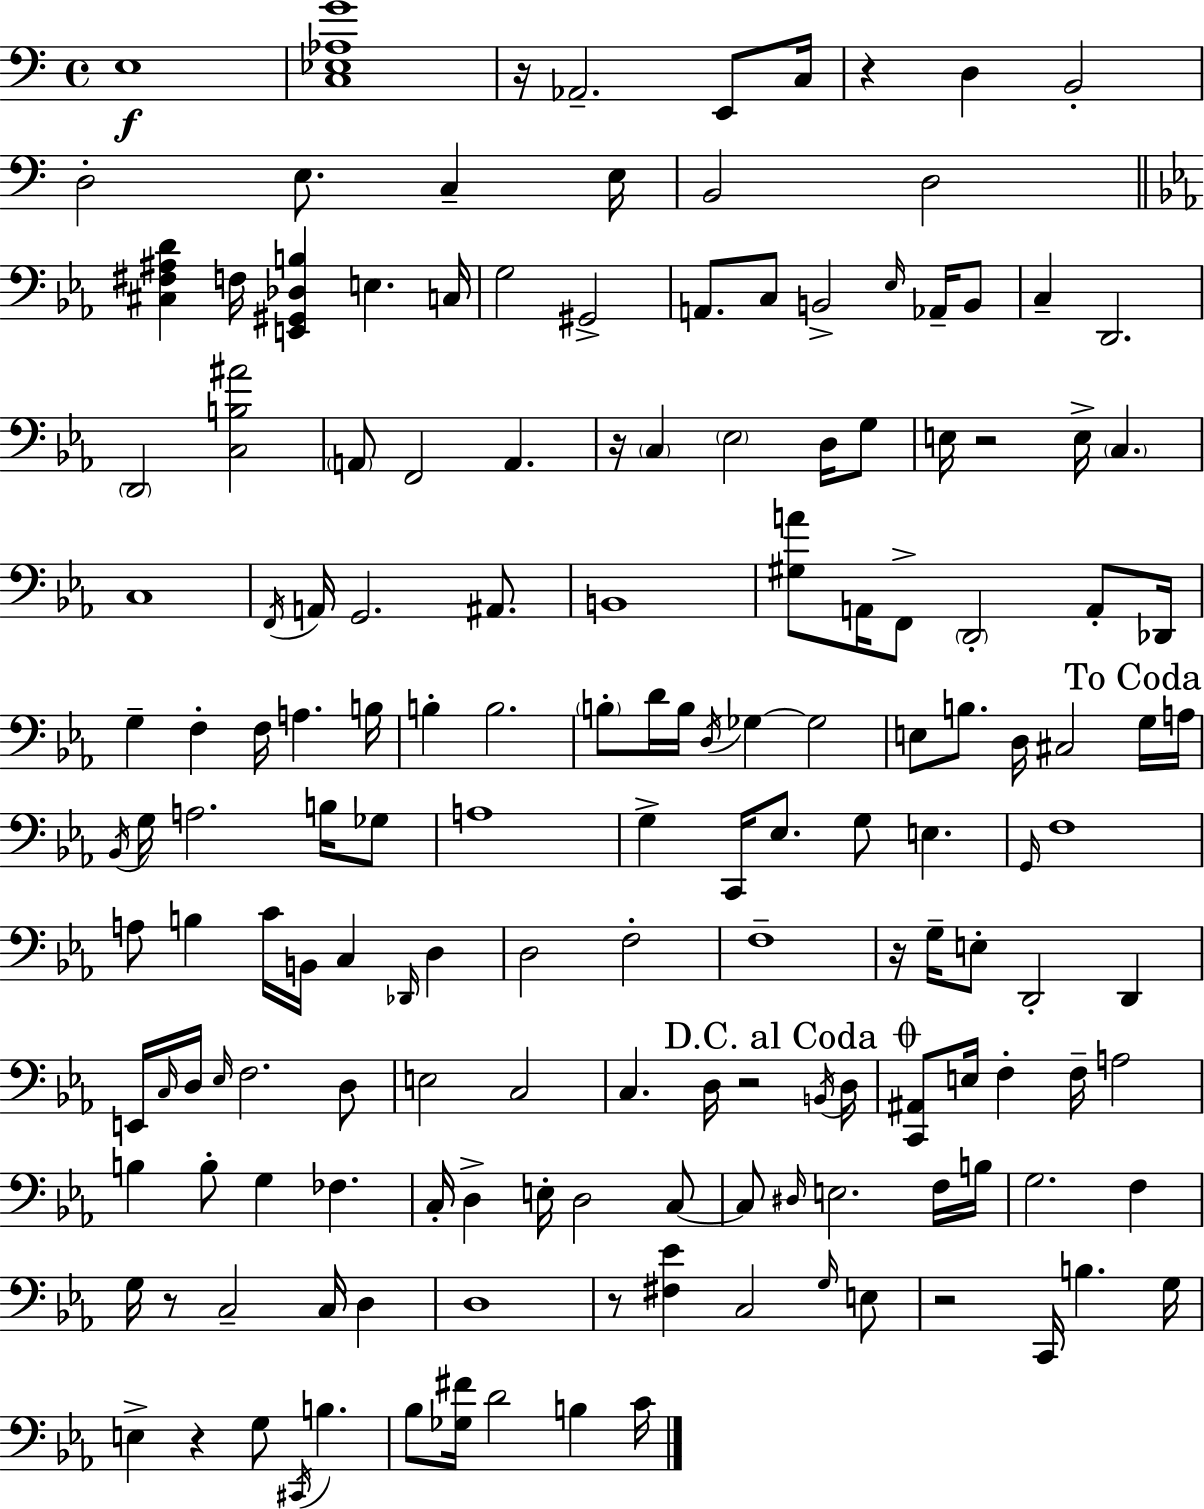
{
  \clef bass
  \time 4/4
  \defaultTimeSignature
  \key a \minor
  e1\f | <c ees aes g'>1 | r16 aes,2.-- e,8 c16 | r4 d4 b,2-. | \break d2-. e8. c4-- e16 | b,2 d2 | \bar "||" \break \key c \minor <cis fis ais d'>4 f16 <e, gis, des b>4 e4. c16 | g2 gis,2-> | a,8. c8 b,2-> \grace { ees16 } aes,16-- b,8 | c4-- d,2. | \break \parenthesize d,2 <c b ais'>2 | \parenthesize a,8 f,2 a,4. | r16 \parenthesize c4 \parenthesize ees2 d16 g8 | e16 r2 e16-> \parenthesize c4. | \break c1 | \acciaccatura { f,16 } a,16 g,2. ais,8. | b,1 | <gis a'>8 a,16 f,8-> \parenthesize d,2-. a,8-. des,16 | \break g4-- f4-. f16 a4. b16 | b4-. b2. | \parenthesize b8-. d'16 b16 \acciaccatura { d16 } ges4~ ges2 | e8 b8. d16 cis2 g16 a16 | \break \once \override Score.RehearsalMark.break-visibility = #begin-of-line-invisible \once \override Score.RehearsalMark.self-alignment-X = #RIGHT \mark "To Coda" \acciaccatura { bes,16 } g16 a2. b16 ges8 | a1 | g4-> c,16 ees8. g8 e4. | \grace { g,16 } f1 | \break a8 b4 c'16 b,16 c4 \grace { des,16 } d4 | d2 f2-. | f1-- | r16 g16-- e8-. d,2-. d,4 | \break e,16 \grace { c16 } d16 \grace { ees16 } f2. d8 | e2 c2 | c4. d16 r2 \acciaccatura { b,16 } d16 | \once \override Score.RehearsalMark.break-visibility = #begin-of-line-invisible \once \override Score.RehearsalMark.self-alignment-X = #RIGHT \mark "D.C. al Coda" <>^\markup { \musicglyph "scripts.coda" } <c, ais,>8 e16 f4-. f16-- a2 | \break b4 b8-. g4 fes4. | c16-. d4-> e16-. d2 c8~ | c8 \grace { dis16 } e2. f16 b16 | g2. f4 | \break g16 r8 c2-- c16 d4 | d1 | r8 <fis ees'>4 c2 \grace { g16 } e8 | r2 c,16 b4. g16 | \break e4-> r4 g8 \acciaccatura { cis,16 } b4. | bes8 <ges fis'>16 d'2 b4 c'16 | \bar "|."
}